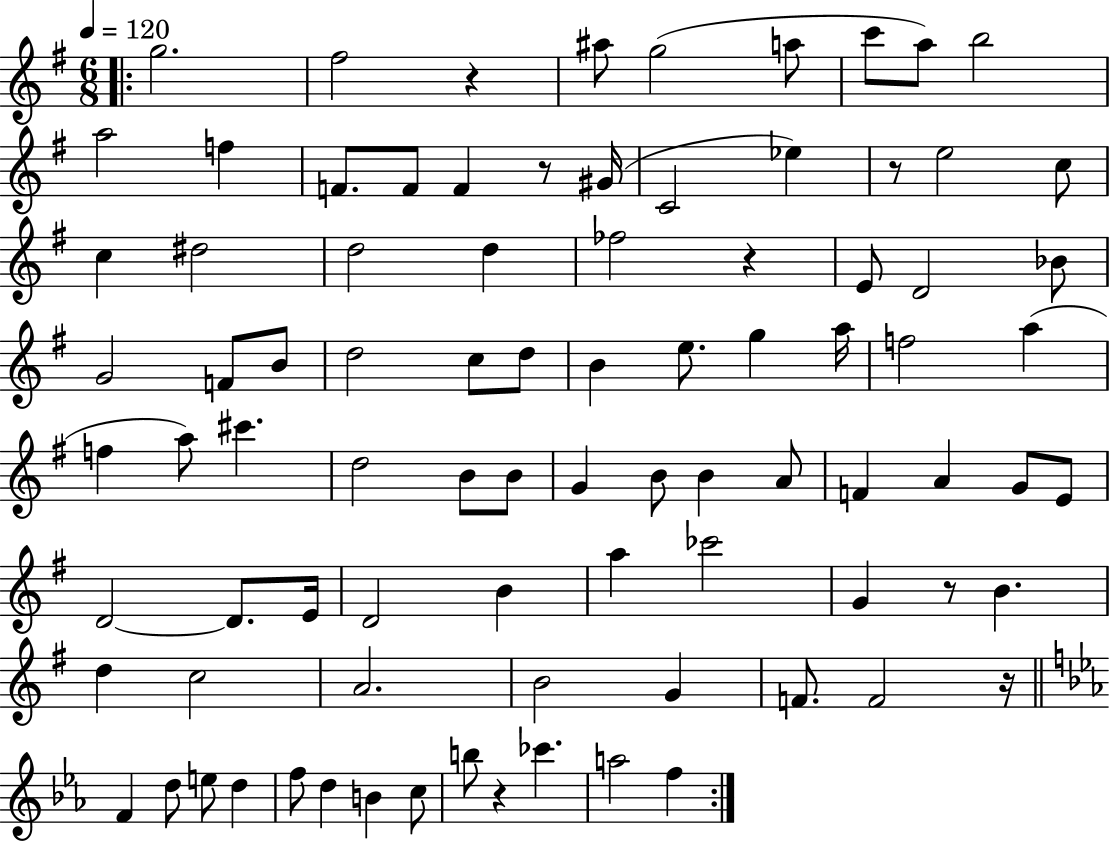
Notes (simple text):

G5/h. F#5/h R/q A#5/e G5/h A5/e C6/e A5/e B5/h A5/h F5/q F4/e. F4/e F4/q R/e G#4/s C4/h Eb5/q R/e E5/h C5/e C5/q D#5/h D5/h D5/q Fb5/h R/q E4/e D4/h Bb4/e G4/h F4/e B4/e D5/h C5/e D5/e B4/q E5/e. G5/q A5/s F5/h A5/q F5/q A5/e C#6/q. D5/h B4/e B4/e G4/q B4/e B4/q A4/e F4/q A4/q G4/e E4/e D4/h D4/e. E4/s D4/h B4/q A5/q Cb6/h G4/q R/e B4/q. D5/q C5/h A4/h. B4/h G4/q F4/e. F4/h R/s F4/q D5/e E5/e D5/q F5/e D5/q B4/q C5/e B5/e R/q Cb6/q. A5/h F5/q